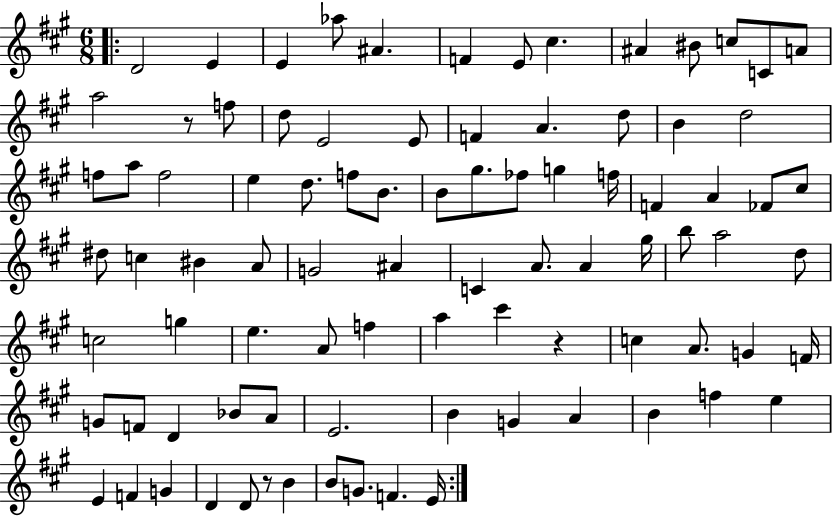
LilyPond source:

{
  \clef treble
  \numericTimeSignature
  \time 6/8
  \key a \major
  \repeat volta 2 { \bar ".|:" d'2 e'4 | e'4 aes''8 ais'4. | f'4 e'8 cis''4. | ais'4 bis'8 c''8 c'8 a'8 | \break a''2 r8 f''8 | d''8 e'2 e'8 | f'4 a'4. d''8 | b'4 d''2 | \break f''8 a''8 f''2 | e''4 d''8. f''8 b'8. | b'8 gis''8. fes''8 g''4 f''16 | f'4 a'4 fes'8 cis''8 | \break dis''8 c''4 bis'4 a'8 | g'2 ais'4 | c'4 a'8. a'4 gis''16 | b''8 a''2 d''8 | \break c''2 g''4 | e''4. a'8 f''4 | a''4 cis'''4 r4 | c''4 a'8. g'4 f'16 | \break g'8 f'8 d'4 bes'8 a'8 | e'2. | b'4 g'4 a'4 | b'4 f''4 e''4 | \break e'4 f'4 g'4 | d'4 d'8 r8 b'4 | b'8 g'8. f'4. e'16 | }
}